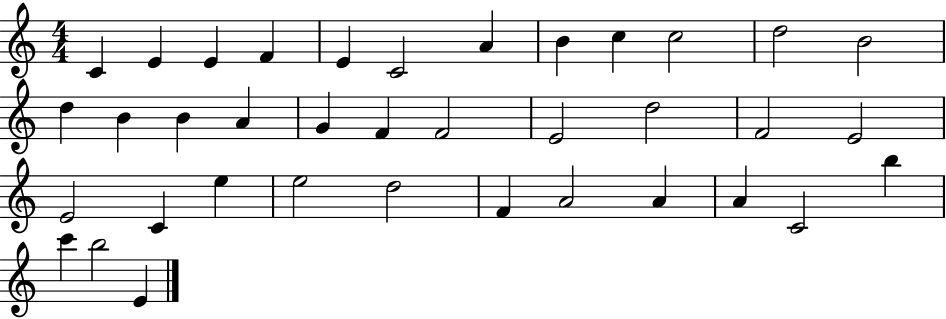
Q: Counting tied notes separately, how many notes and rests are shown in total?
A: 37